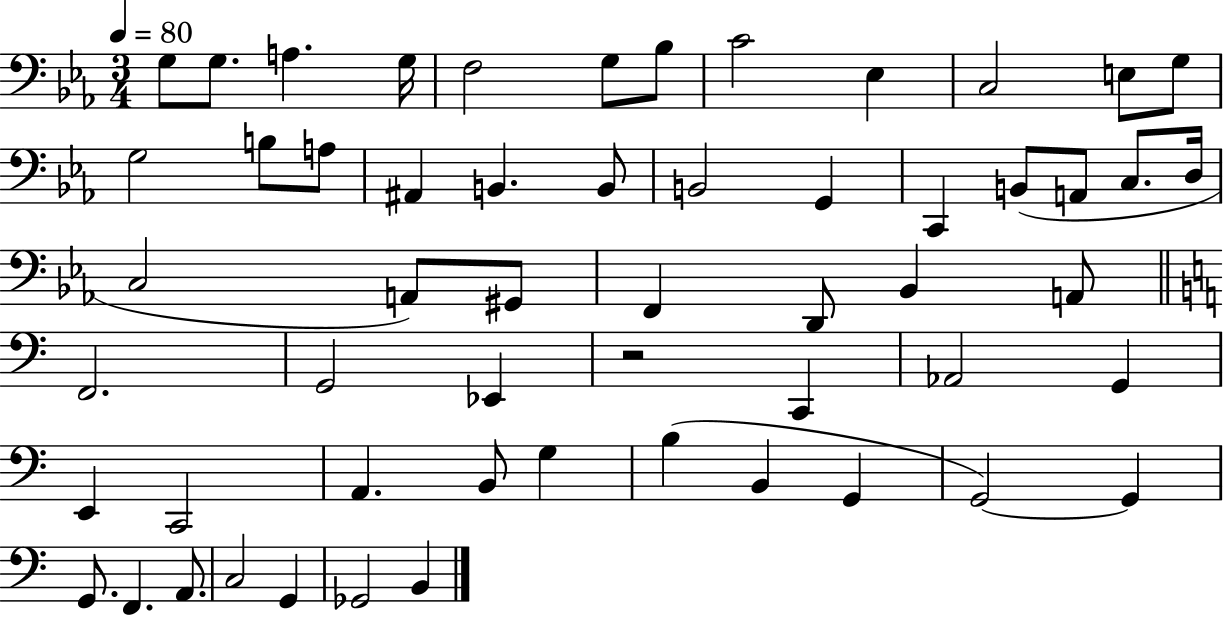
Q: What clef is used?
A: bass